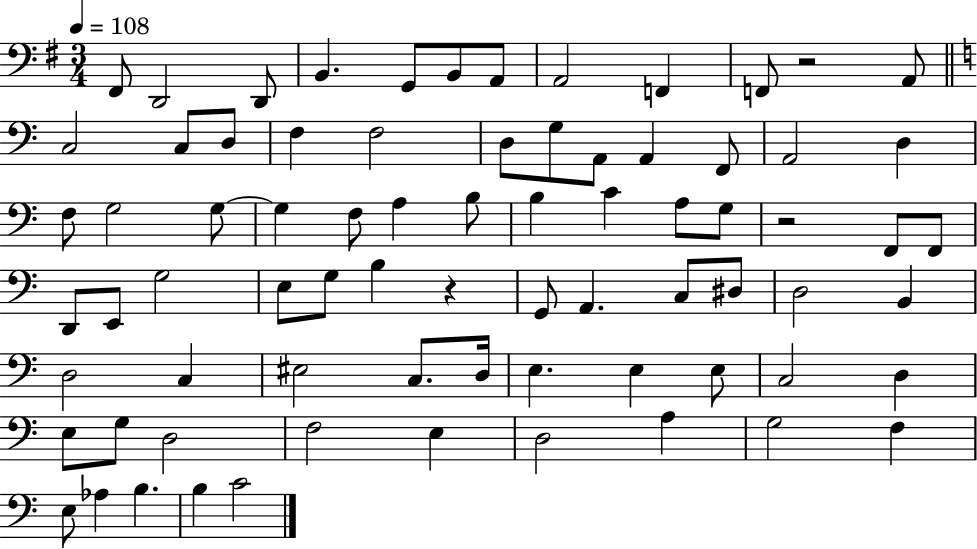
F#2/e D2/h D2/e B2/q. G2/e B2/e A2/e A2/h F2/q F2/e R/h A2/e C3/h C3/e D3/e F3/q F3/h D3/e G3/e A2/e A2/q F2/e A2/h D3/q F3/e G3/h G3/e G3/q F3/e A3/q B3/e B3/q C4/q A3/e G3/e R/h F2/e F2/e D2/e E2/e G3/h E3/e G3/e B3/q R/q G2/e A2/q. C3/e D#3/e D3/h B2/q D3/h C3/q E#3/h C3/e. D3/s E3/q. E3/q E3/e C3/h D3/q E3/e G3/e D3/h F3/h E3/q D3/h A3/q G3/h F3/q E3/e Ab3/q B3/q. B3/q C4/h